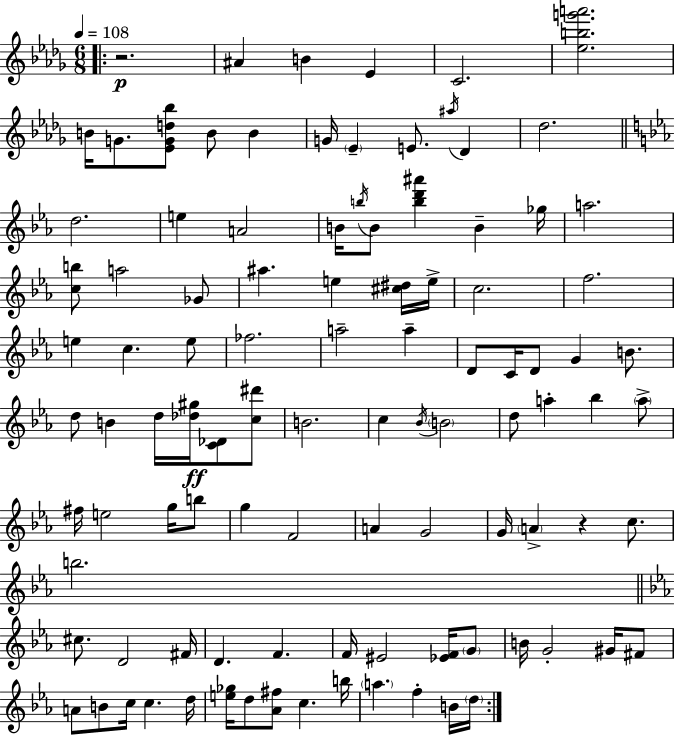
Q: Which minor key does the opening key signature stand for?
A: Bb minor